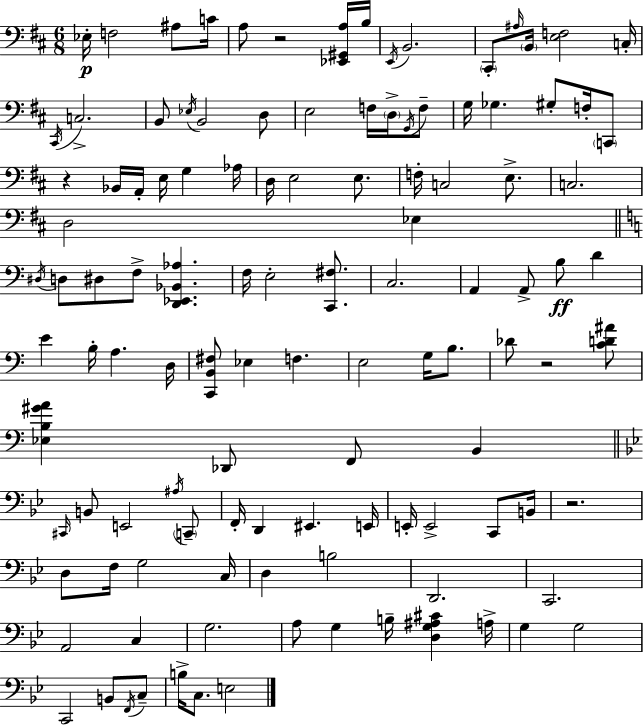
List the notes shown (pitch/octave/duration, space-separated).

Eb3/s F3/h A#3/e C4/s A3/e R/h [Eb2,G#2,A3]/s B3/s {E2/s} B2/h. C#2/e {A#3/s} B2/s [E3,F3]/h C3/s {C#2/s} C3/h. B2/e {Eb3/s} B2/h D3/e E3/h F3/s D3/s {G2/s} F3/e G3/s Gb3/q. G#3/e F3/s C2/e R/q Bb2/s A2/s E3/s G3/q Ab3/s D3/s E3/h E3/e. F3/s C3/h E3/e. C3/h. D3/h Eb3/q {D#3/s} D3/e D#3/e F3/e [D2,Eb2,Bb2,Ab3]/q. F3/s E3/h [C2,F#3]/e. C3/h. A2/q A2/e B3/e D4/q E4/q B3/s A3/q. D3/s [C2,B2,F#3]/e Eb3/q F3/q. E3/h G3/s B3/e. Db4/e R/h [C4,D4,A#4]/e [Eb3,B3,G#4,A4]/q Db2/e F2/e B2/q {C#2/s} B2/e E2/h {A#3/s} C2/e F2/s D2/q E#2/q. E2/s E2/s E2/h C2/e B2/s R/h. D3/e F3/s G3/h C3/s D3/q B3/h D2/h. C2/h. A2/h C3/q G3/h. A3/e G3/q B3/s [D3,G3,A#3,C#4]/q A3/s G3/q G3/h C2/h B2/e {F2/s} C3/e B3/s C3/e. E3/h